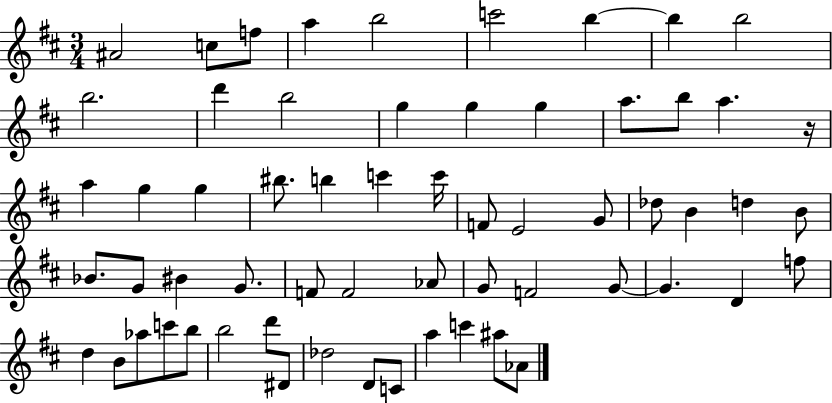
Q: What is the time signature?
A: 3/4